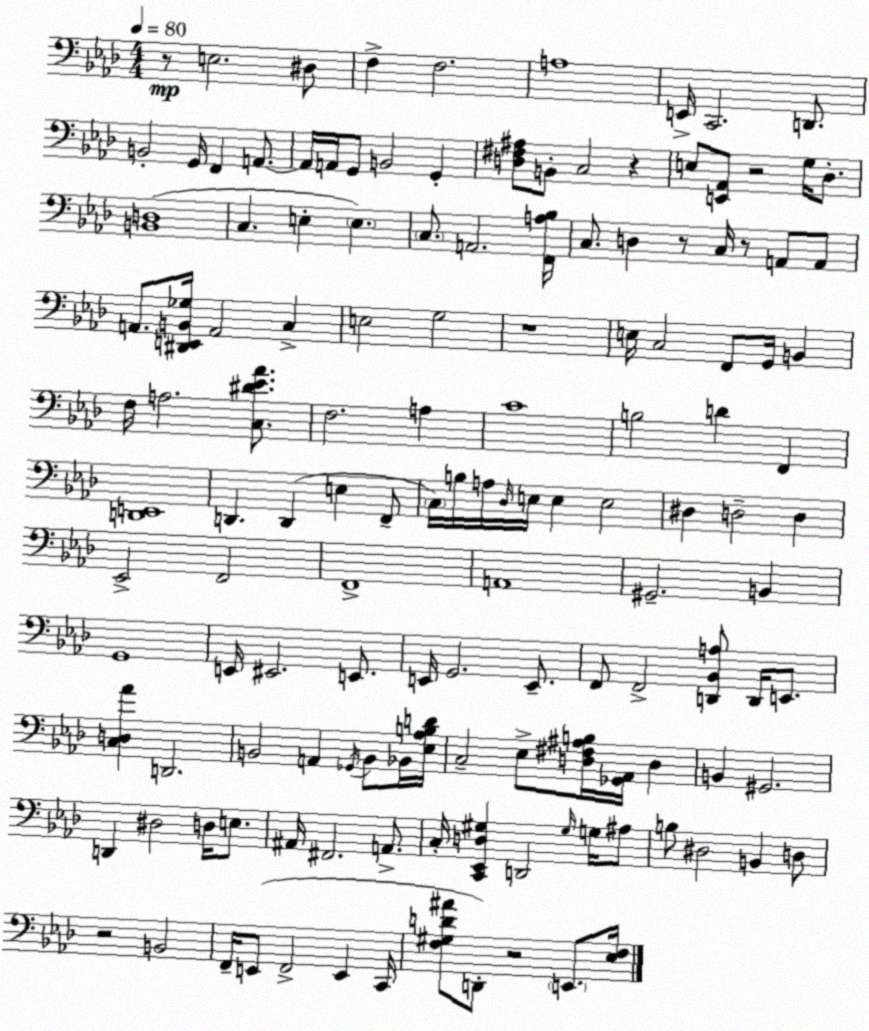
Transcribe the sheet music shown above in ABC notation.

X:1
T:
M:4/4
L:1/8
Q:1/4=80
K:Ab clef=bass
!mp!z =E,6 ^D, | !accent!F,2 F,6 | =A,8 | !accent!=E,,/2 C,,6 =D,,3/2 |
.=B,,4 G,,/2 F,,2 =A,,3/2- | =A,,/2 =A,,/2 G,, =B,,4 .G,,2 | [=D,^F,^A,] .=B,, C,4 z2 | =E, [=E,,A,,] z4 G,/2 .D,3/2 |
([=B,,=D,]8 | C,3 .=E,2 =E,3) | C,3/2 =A,,6 [F,,=A,B,]/2 | C,3/2 =D,2 z C,/2 z =A,, =A,, |
=A,,3/2 [^D,,=E,,=B,,_G,]/2 =A,,4 !accent!C,2 | =E,4 G,4 | z8 | =E,/2 C,4 F,, G,,/2 =B,,2 |
F,/2 =A,6 [C,^DE_A]3/2 | F,6 =A,2 | C8 | =B,4 =D2 F,,2 |
[=D,,=E,,]8 | =D,,3 (=D,,2 =E,2 !tenuto!F,, | C,/2) =B,/2 =A,/2 {D,/2} =E,/2 =E,2 =E,4 | ^D,2 !tenuto!=D,4 =D,2 |
!accent!E,,4 F,,4 | !accent!F,,8 | =A,,8 | !tenuto!^G,,6 =B,,2 |
G,,8 | =E,,/2 ^E,,6 =E,,3/2 | =E,,/2 G,,6 !tenuto!=E,,3/2 | F,, !accent!F,,4 [=D,,B,,=A,] =D,,/2 =E,,3/2 |
[C,=D,A]2 =D,,6 | =B,,4 =A,,2 {/_G,,/2} =B,, _B,,/2 [E,_A,=B,=D]/2 | !tenuto!C,4 !accent!E, [=D,^F,^A,=B,]/2 [_G,,_A,,]/2 =D,2 | =B,,2 ^G,,6 |
=D,,2 ^D,4 =D,/2 =E,3/2 | ^A,,/2 ^F,,6 !accent!=A,,3/2 | .C,/2 [C,,E,,=D,^G,]2 =D,,4 {^G,/2} =G,/2 ^A, | =B, ^D,4 =B,,2 =D, |
z4 =B,,4 | !tenuto!F,,/2 (=E,, !accent!F,,4 =E,,2 C,,/2 | [F,^G,=D^A] .=D,,) z4 =E,,3/2 [_E,F,]/2 |]